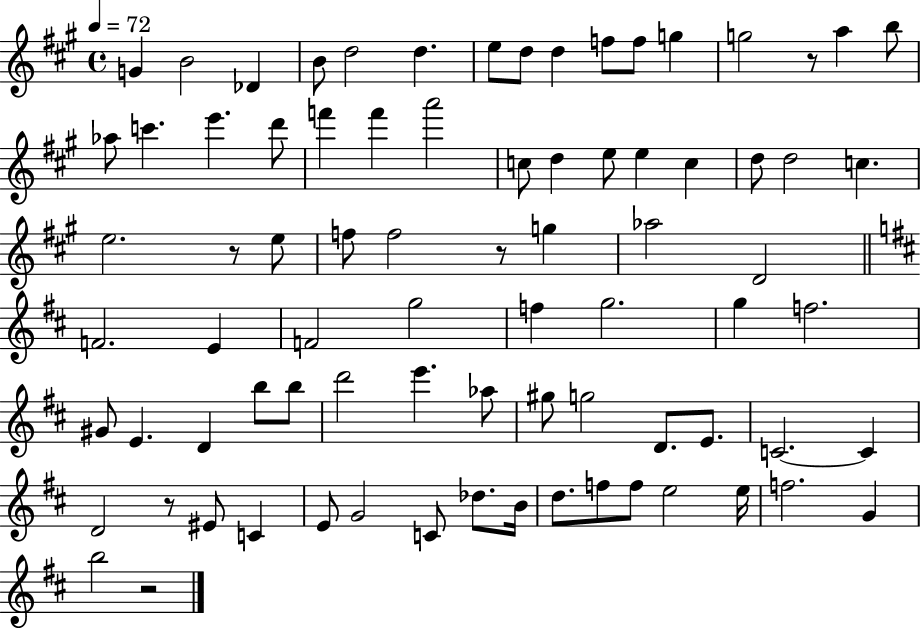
X:1
T:
M:C
L:1/8
Q:1/4=72
K:A
=G2 B4 _D2 | B d4 d3 | e d d2 =f =f =g2 | =g4 z a2 b |
_a =c'3 e'3 d' | =f'2 =f'2 a'4 | =c d2 e e2 =c2 | d d4 =c3 |
e6 z e | =f =f4 z =g2 | _a4 D4 ||
K:Bm
=F6 E2 | =F4 g4 | =f2 g6 | g2 =f6 |
^G E3 D2 b b | d'4 e'3 _a | ^g =g4 D3/2 E3/2 | =C6- =C2 |
D4 z ^E =C2 | E G4 =C _d3/2 B/2 | d3/2 =f =f e4 e/2 | =f6 G2 |
b4 z4 |]